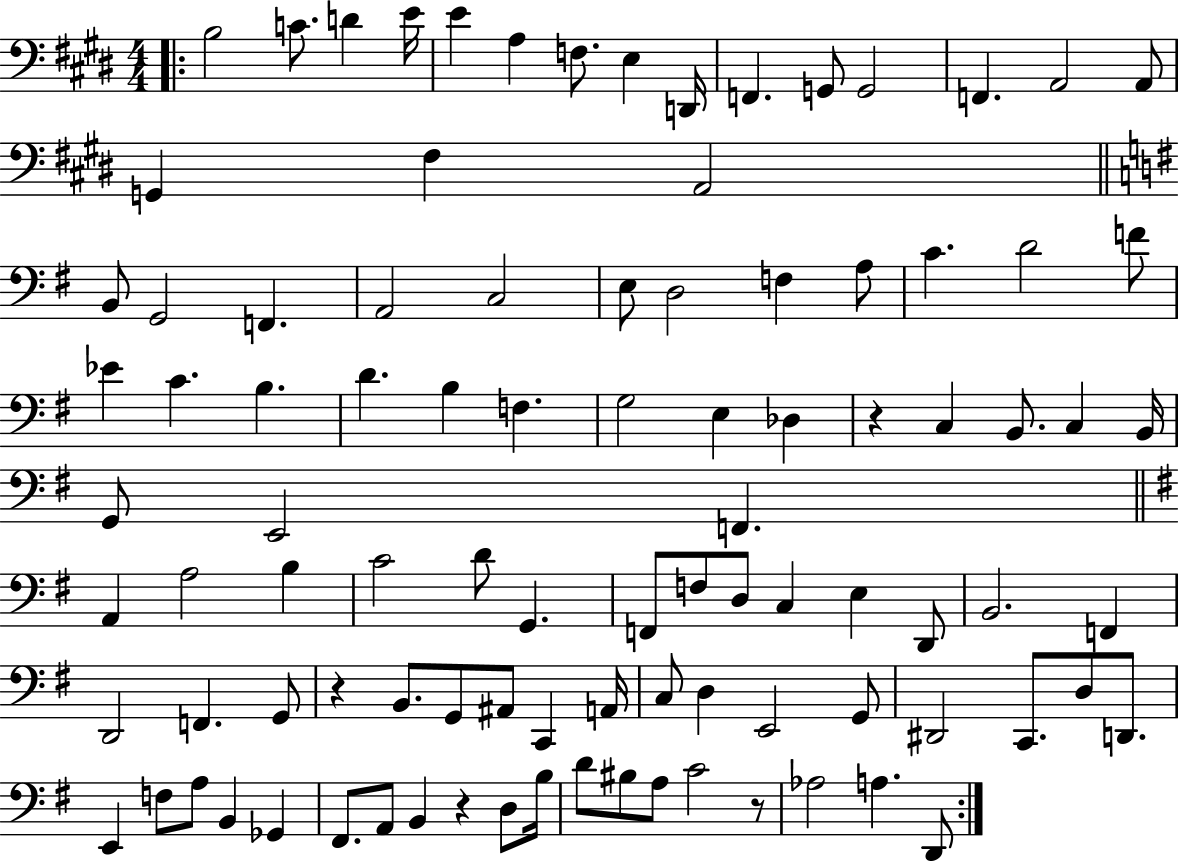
{
  \clef bass
  \numericTimeSignature
  \time 4/4
  \key e \major
  \repeat volta 2 { \bar ".|:" b2 c'8. d'4 e'16 | e'4 a4 f8. e4 d,16 | f,4. g,8 g,2 | f,4. a,2 a,8 | \break g,4 fis4 a,2 | \bar "||" \break \key e \minor b,8 g,2 f,4. | a,2 c2 | e8 d2 f4 a8 | c'4. d'2 f'8 | \break ees'4 c'4. b4. | d'4. b4 f4. | g2 e4 des4 | r4 c4 b,8. c4 b,16 | \break g,8 e,2 f,4. | \bar "||" \break \key g \major a,4 a2 b4 | c'2 d'8 g,4. | f,8 f8 d8 c4 e4 d,8 | b,2. f,4 | \break d,2 f,4. g,8 | r4 b,8. g,8 ais,8 c,4 a,16 | c8 d4 e,2 g,8 | dis,2 c,8. d8 d,8. | \break e,4 f8 a8 b,4 ges,4 | fis,8. a,8 b,4 r4 d8 b16 | d'8 bis8 a8 c'2 r8 | aes2 a4. d,8 | \break }
}